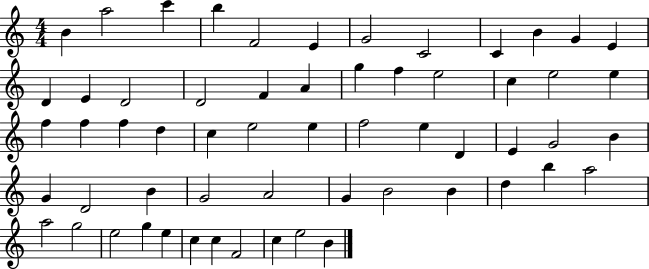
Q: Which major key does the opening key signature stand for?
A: C major